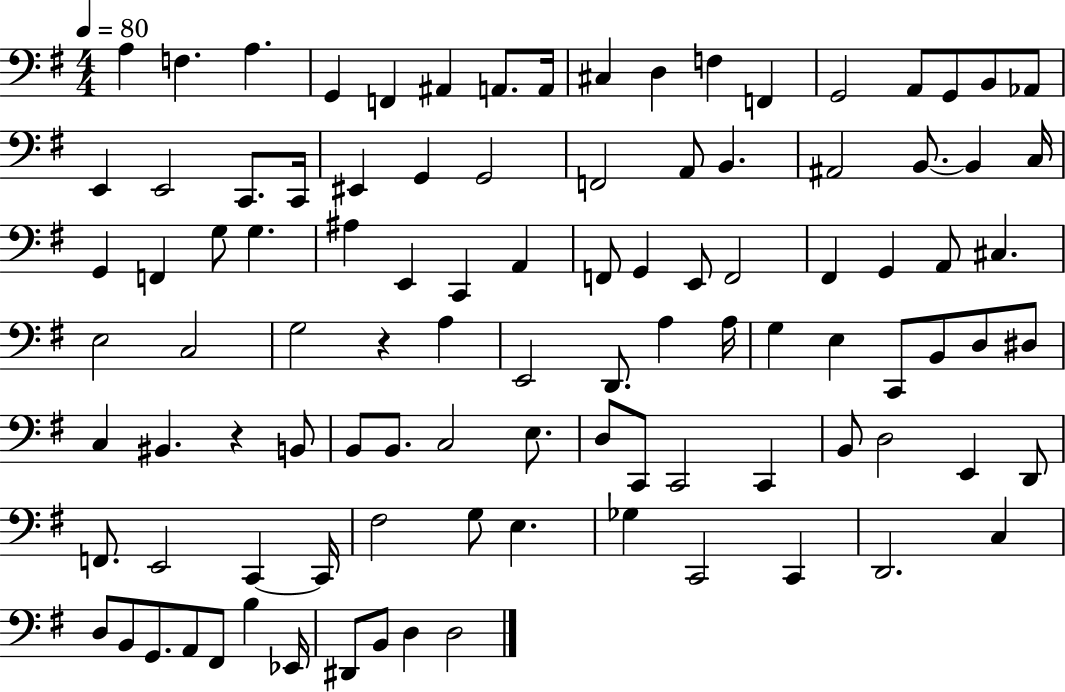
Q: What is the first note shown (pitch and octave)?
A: A3